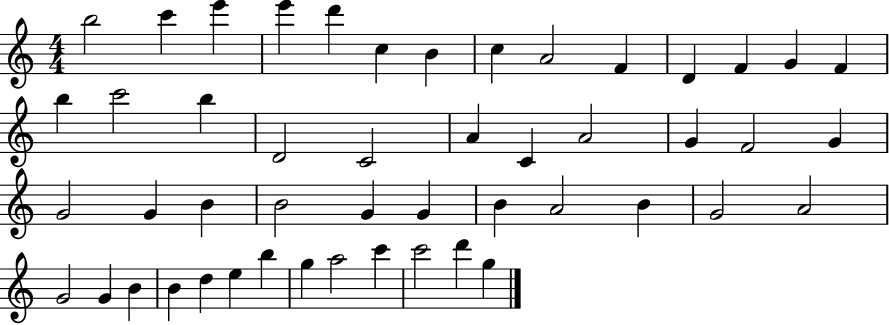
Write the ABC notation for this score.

X:1
T:
M:4/4
L:1/8
K:C
b4 c'2 e'2 | e'2 d'2 c2 B2 | c2 A4 F2 | D2 F2 G2 F2 |
b2 c'4 b2 | D4 C4 | A2 C2 A4 | G2 F4 G2 |
G4 G2 B2 | B4 G2 G2 | B2 A4 B2 | G4 A4 |
G4 G2 B2 | B2 d2 e2 b2 | g2 a4 c'2 | c'4 d'2 g2 |]